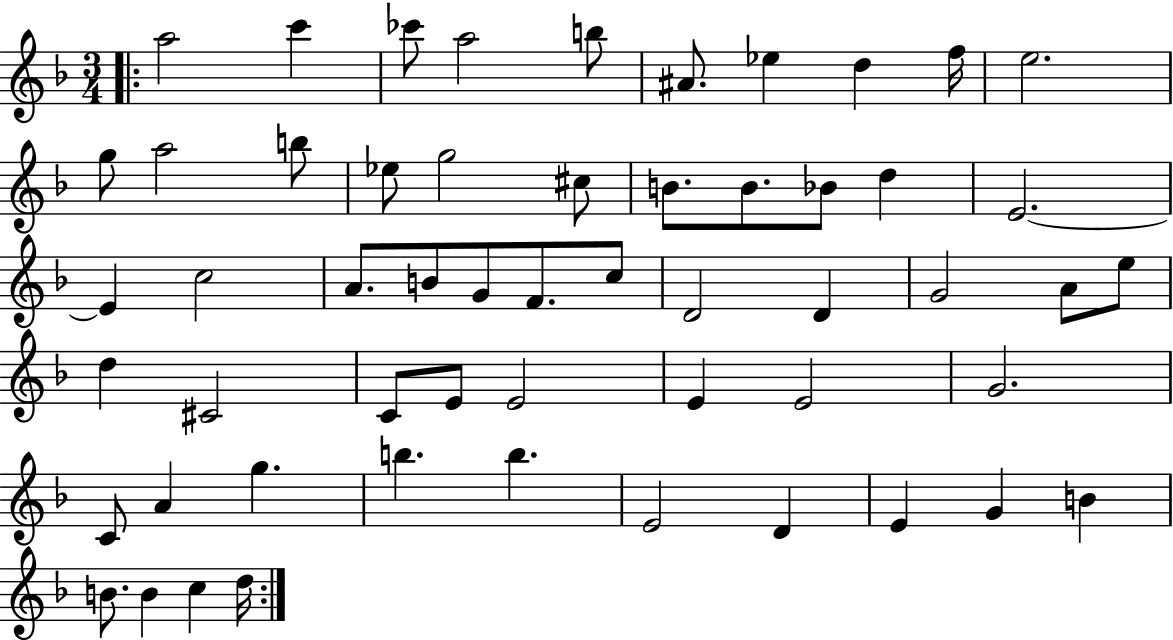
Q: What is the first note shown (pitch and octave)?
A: A5